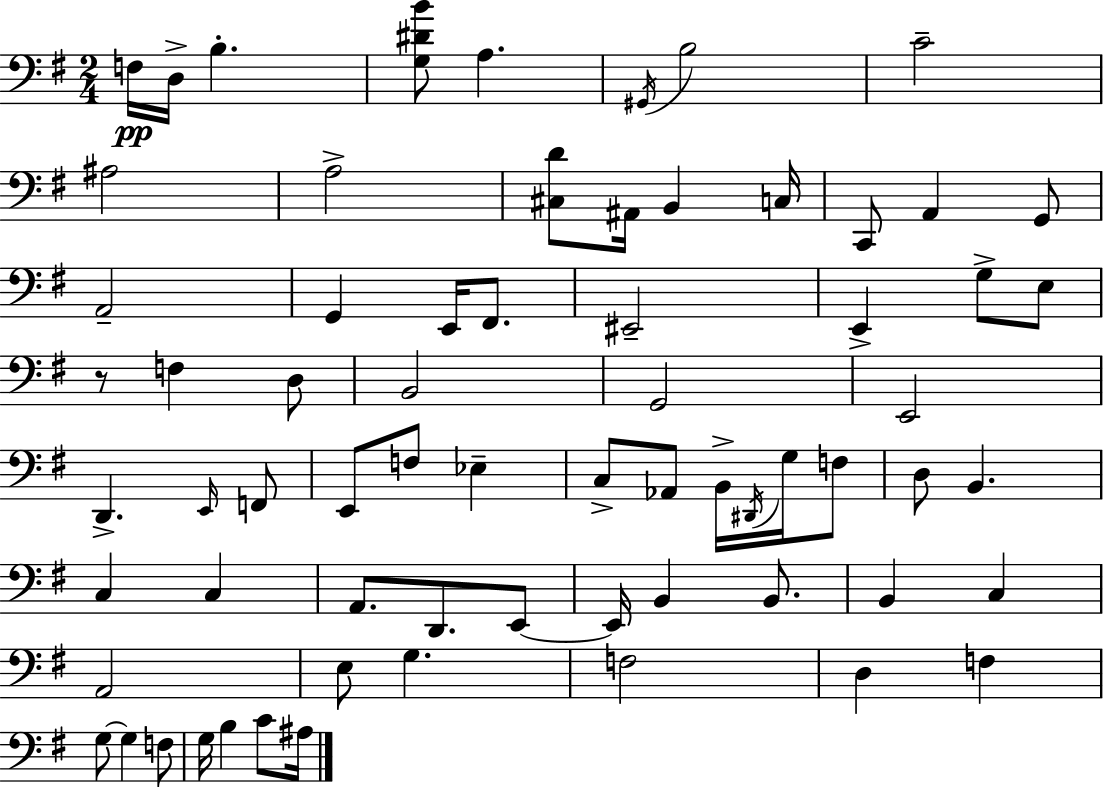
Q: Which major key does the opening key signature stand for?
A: G major